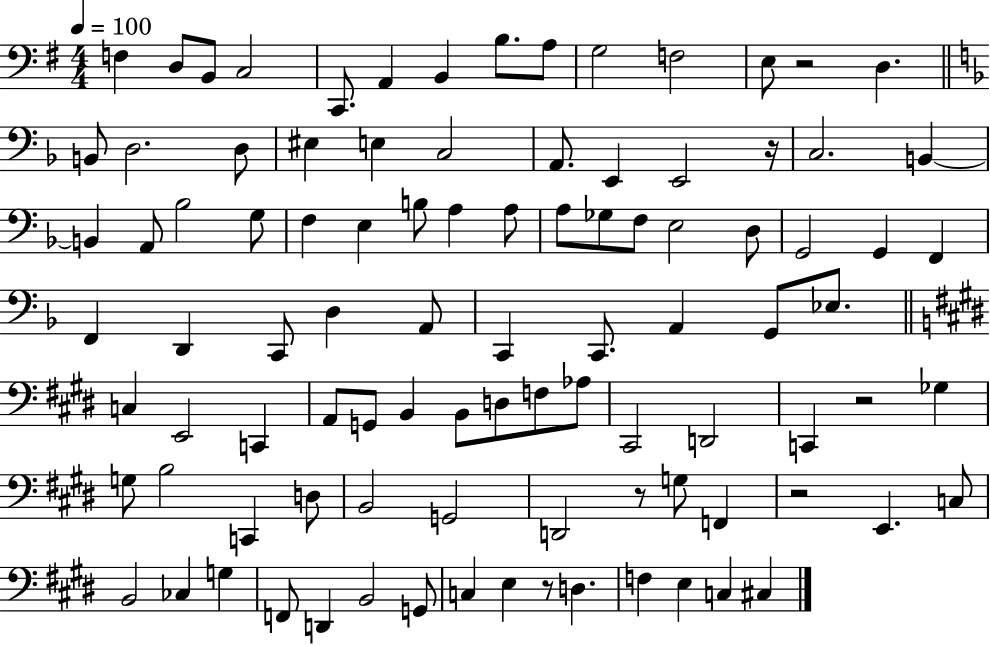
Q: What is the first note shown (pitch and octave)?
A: F3